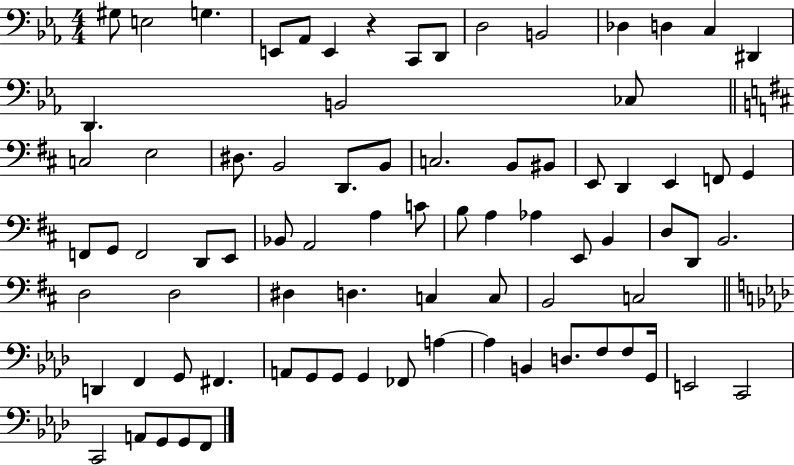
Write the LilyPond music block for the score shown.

{
  \clef bass
  \numericTimeSignature
  \time 4/4
  \key ees \major
  gis8 e2 g4. | e,8 aes,8 e,4 r4 c,8 d,8 | d2 b,2 | des4 d4 c4 dis,4 | \break d,4. b,2 ces8 | \bar "||" \break \key b \minor c2 e2 | dis8. b,2 d,8. b,8 | c2. b,8 bis,8 | e,8 d,4 e,4 f,8 g,4 | \break f,8 g,8 f,2 d,8 e,8 | bes,8 a,2 a4 c'8 | b8 a4 aes4 e,8 b,4 | d8 d,8 b,2. | \break d2 d2 | dis4 d4. c4 c8 | b,2 c2 | \bar "||" \break \key f \minor d,4 f,4 g,8 fis,4. | a,8 g,8 g,8 g,4 fes,8 a4~ | a4 b,4 d8. f8 f8 g,16 | e,2 c,2 | \break c,2 a,8 g,8 g,8 f,8 | \bar "|."
}